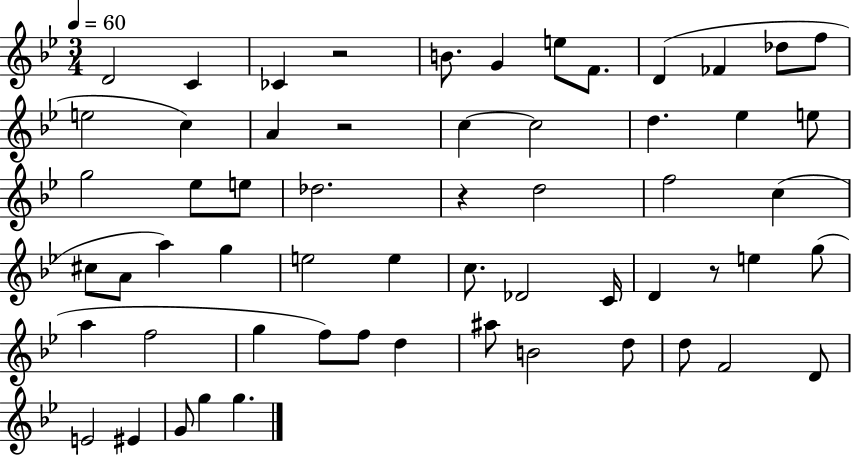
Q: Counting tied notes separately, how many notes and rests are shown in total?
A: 59